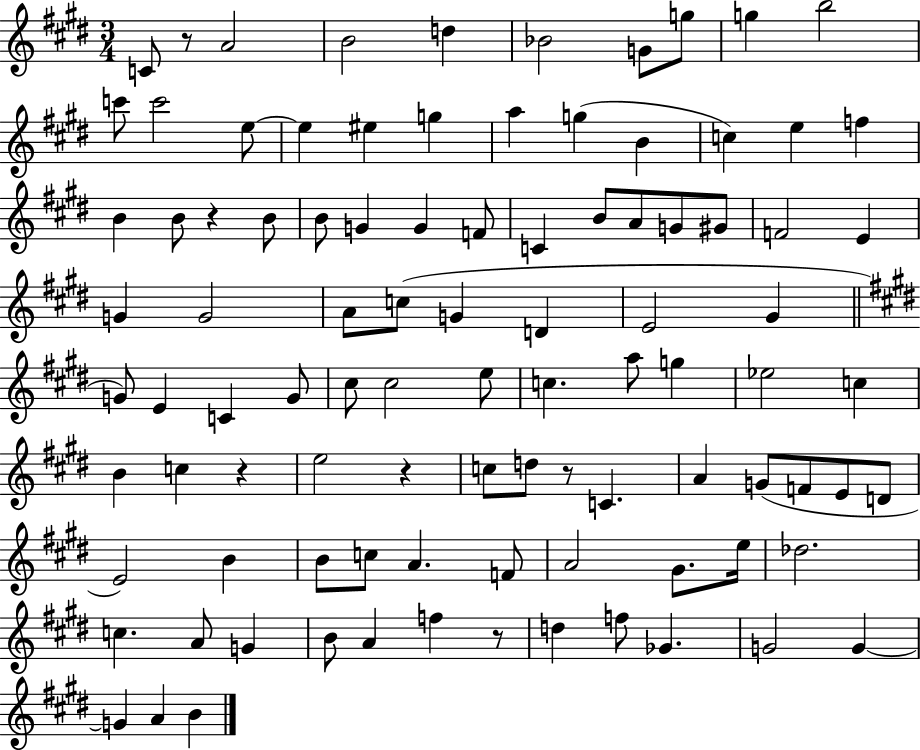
C4/e R/e A4/h B4/h D5/q Bb4/h G4/e G5/e G5/q B5/h C6/e C6/h E5/e E5/q E#5/q G5/q A5/q G5/q B4/q C5/q E5/q F5/q B4/q B4/e R/q B4/e B4/e G4/q G4/q F4/e C4/q B4/e A4/e G4/e G#4/e F4/h E4/q G4/q G4/h A4/e C5/e G4/q D4/q E4/h G#4/q G4/e E4/q C4/q G4/e C#5/e C#5/h E5/e C5/q. A5/e G5/q Eb5/h C5/q B4/q C5/q R/q E5/h R/q C5/e D5/e R/e C4/q. A4/q G4/e F4/e E4/e D4/e E4/h B4/q B4/e C5/e A4/q. F4/e A4/h G#4/e. E5/s Db5/h. C5/q. A4/e G4/q B4/e A4/q F5/q R/e D5/q F5/e Gb4/q. G4/h G4/q G4/q A4/q B4/q